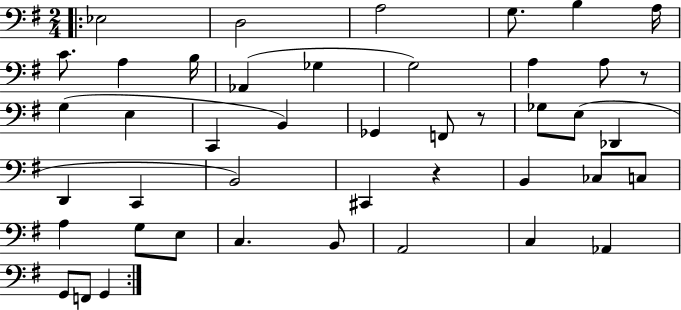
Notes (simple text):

Eb3/h D3/h A3/h G3/e. B3/q A3/s C4/e. A3/q B3/s Ab2/q Gb3/q G3/h A3/q A3/e R/e G3/q E3/q C2/q B2/q Gb2/q F2/e R/e Gb3/e E3/e Db2/q D2/q C2/q B2/h C#2/q R/q B2/q Cb3/e C3/e A3/q G3/e E3/e C3/q. B2/e A2/h C3/q Ab2/q G2/e F2/e G2/q